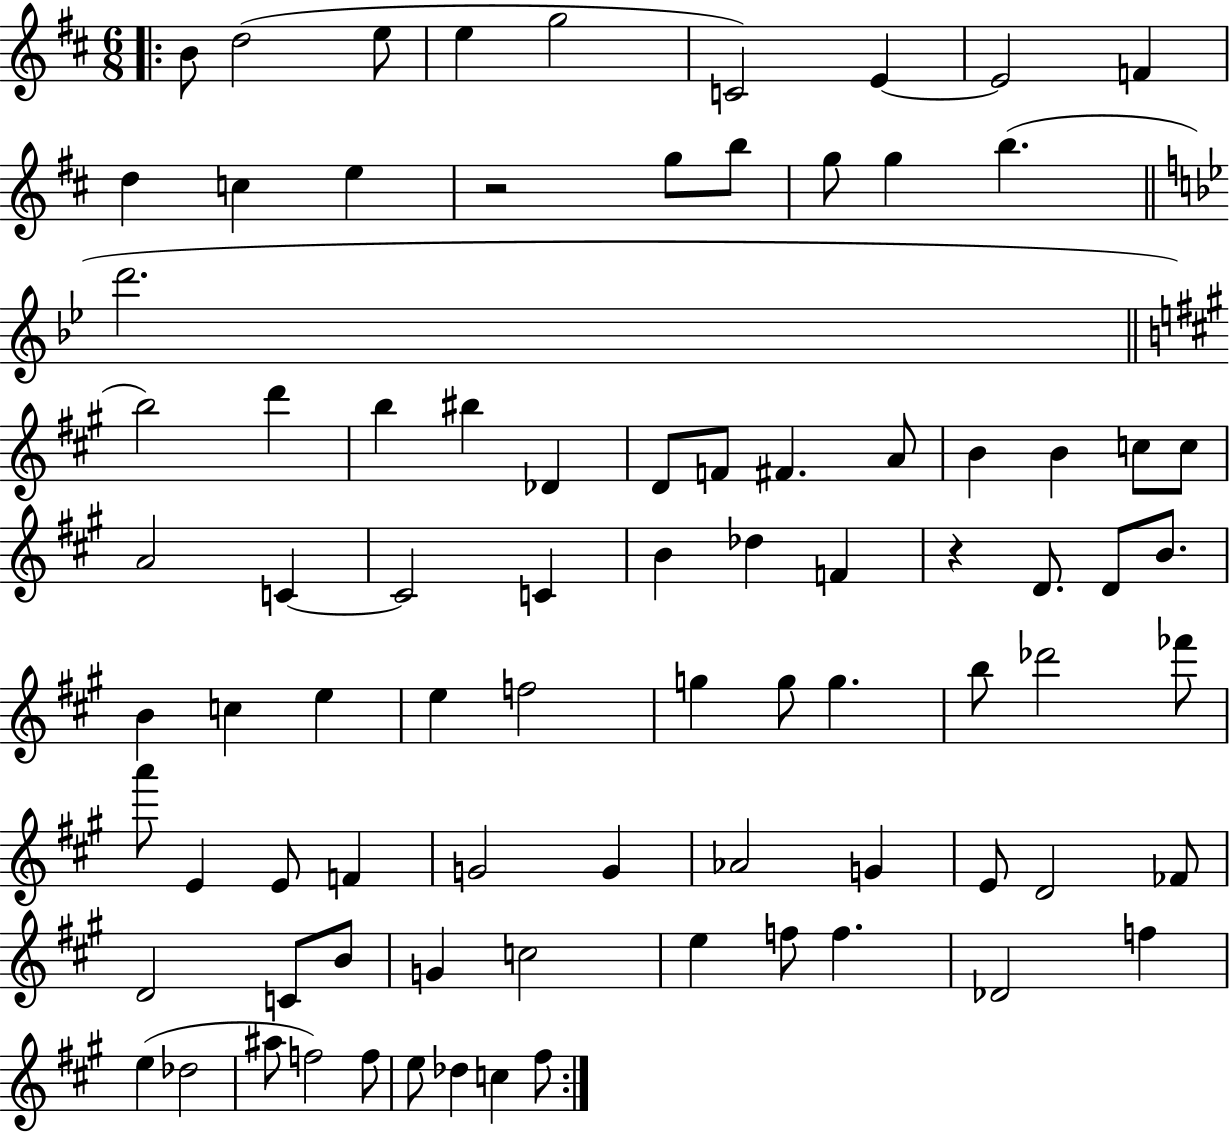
X:1
T:
M:6/8
L:1/8
K:D
|: B (d4 e | e2 g4 | =C4) E2- | E4 =F2 |
d2 =c2 e2 | z4 g b | g g2 (b3 ||
K:Bb
d'6 ||
K:A
b4) d'2 | b2 ^b2 _D2 | D =F ^F3 A | B2 B2 =c =c |
A4 =C2- | =C4 =C2 | B2 _d2 =F2 | z2 D3/2 D B3/2 |
B2 =c2 e2 | e2 =f4 | =g2 =g =g3 | b _d'4 _f' |
a' E2 E =F2 | =G4 =G2 | _A4 =G2 | E D4 _F |
D4 =C B | =G2 =c4 | e2 =f =f3 | _D4 =f2 |
(e2 _d4 | ^a =f4) =f | e _d2 =c2 f :|